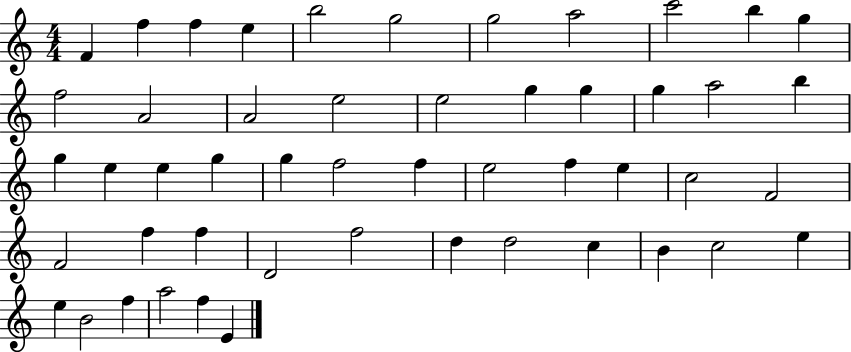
X:1
T:
M:4/4
L:1/8
K:C
F2 f2 f2 e2 | b4 g4 | g4 a4 | c'4 b2 g2 |
f4 A4 | A4 e4 | e4 g2 g2 | g2 a4 b2 |
g2 e2 e2 g2 | g2 f4 f2 | e4 f2 e2 | c4 F4 |
F4 f2 f2 | D4 f4 | d2 d4 c2 | B2 c4 e2 |
e2 B4 f2 | a4 f2 E2 |]